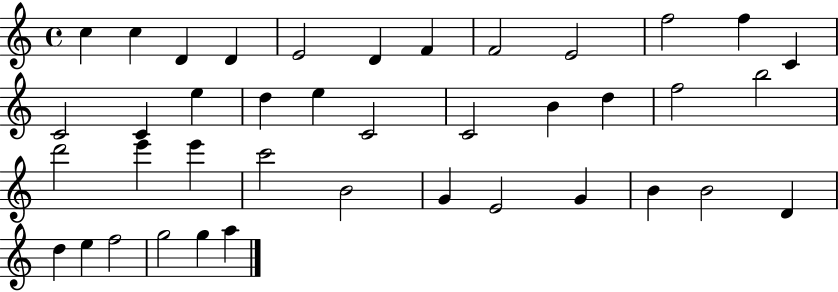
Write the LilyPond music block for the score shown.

{
  \clef treble
  \time 4/4
  \defaultTimeSignature
  \key c \major
  c''4 c''4 d'4 d'4 | e'2 d'4 f'4 | f'2 e'2 | f''2 f''4 c'4 | \break c'2 c'4 e''4 | d''4 e''4 c'2 | c'2 b'4 d''4 | f''2 b''2 | \break d'''2 e'''4 e'''4 | c'''2 b'2 | g'4 e'2 g'4 | b'4 b'2 d'4 | \break d''4 e''4 f''2 | g''2 g''4 a''4 | \bar "|."
}